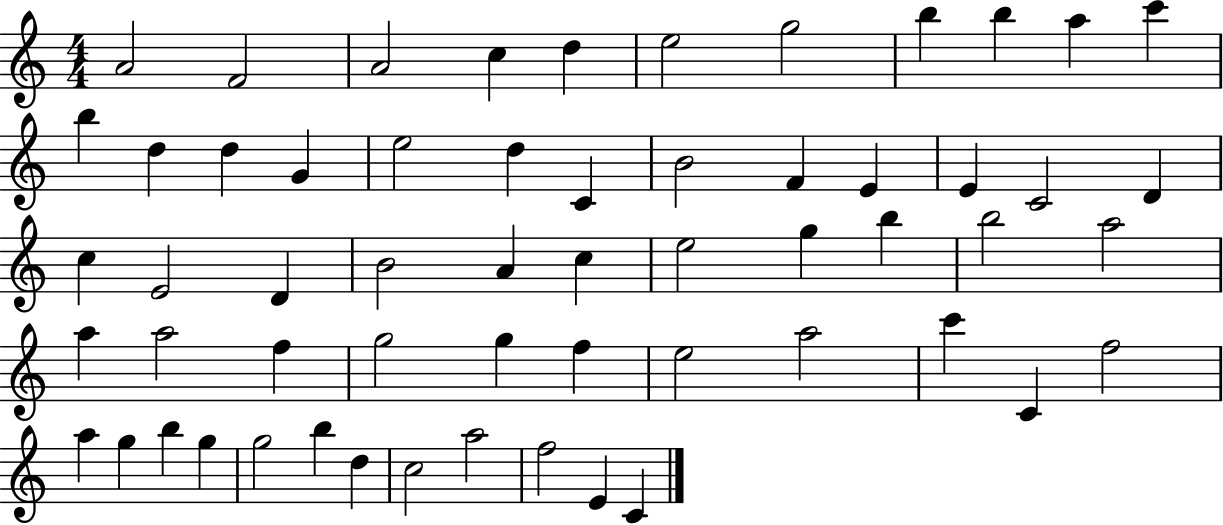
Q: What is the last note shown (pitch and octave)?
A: C4